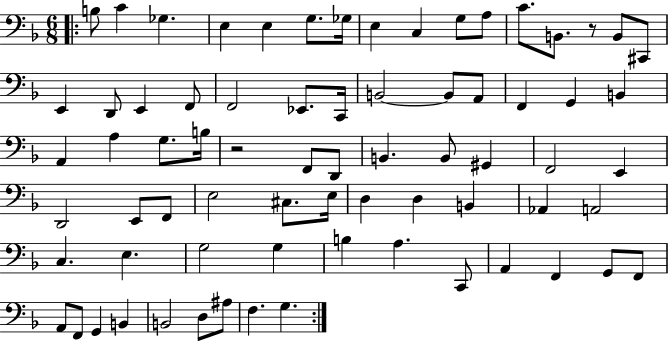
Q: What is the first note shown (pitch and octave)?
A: B3